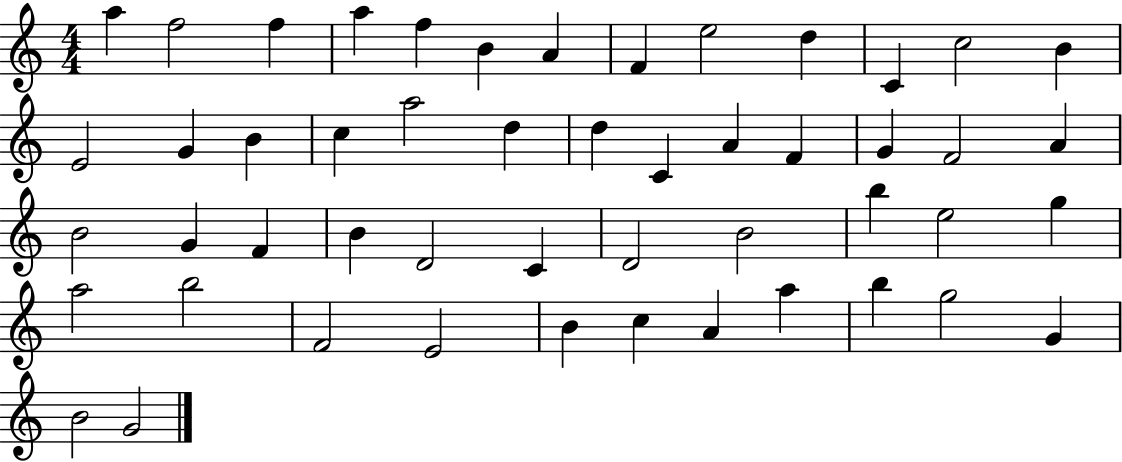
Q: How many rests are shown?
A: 0